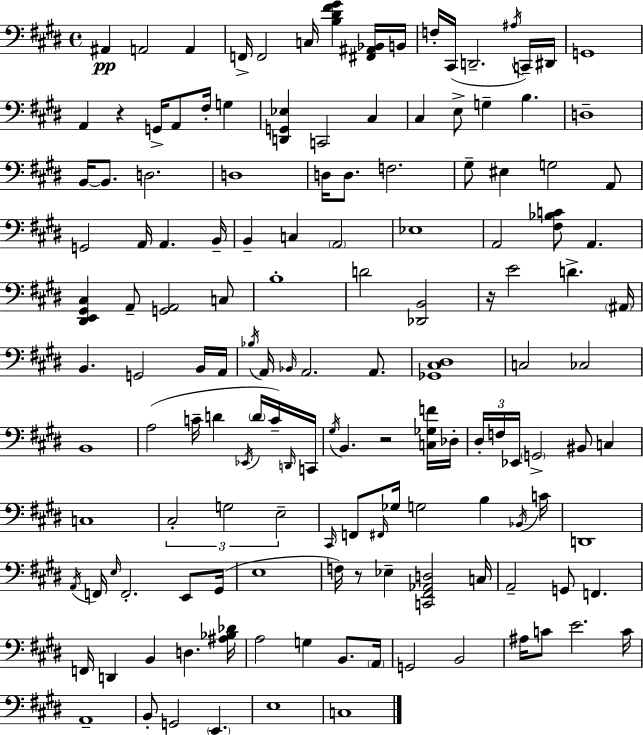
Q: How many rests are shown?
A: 4